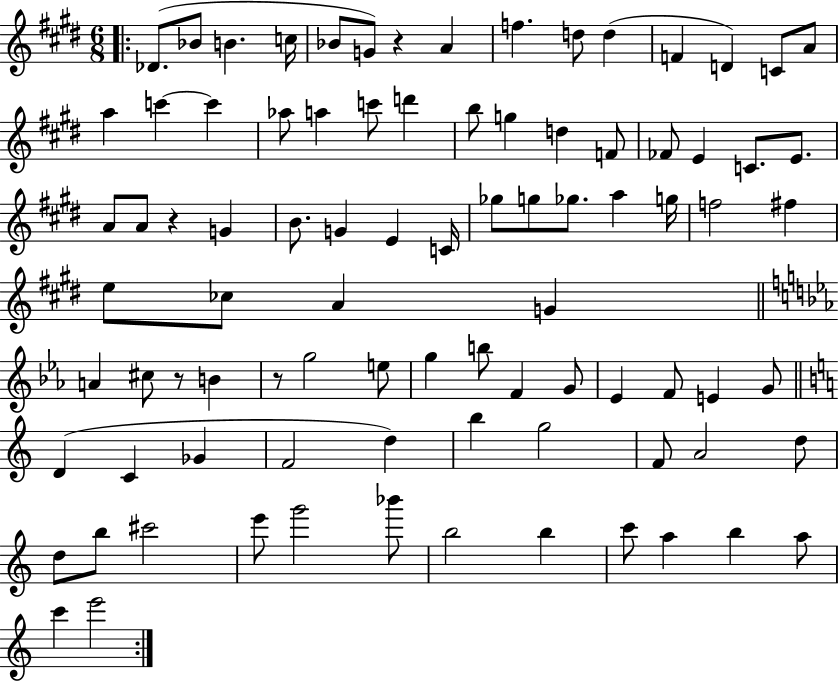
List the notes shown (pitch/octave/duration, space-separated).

Db4/e. Bb4/e B4/q. C5/s Bb4/e G4/e R/q A4/q F5/q. D5/e D5/q F4/q D4/q C4/e A4/e A5/q C6/q C6/q Ab5/e A5/q C6/e D6/q B5/e G5/q D5/q F4/e Fb4/e E4/q C4/e. E4/e. A4/e A4/e R/q G4/q B4/e. G4/q E4/q C4/s Gb5/e G5/e Gb5/e. A5/q G5/s F5/h F#5/q E5/e Cb5/e A4/q G4/q A4/q C#5/e R/e B4/q R/e G5/h E5/e G5/q B5/e F4/q G4/e Eb4/q F4/e E4/q G4/e D4/q C4/q Gb4/q F4/h D5/q B5/q G5/h F4/e A4/h D5/e D5/e B5/e C#6/h E6/e G6/h Bb6/e B5/h B5/q C6/e A5/q B5/q A5/e C6/q E6/h